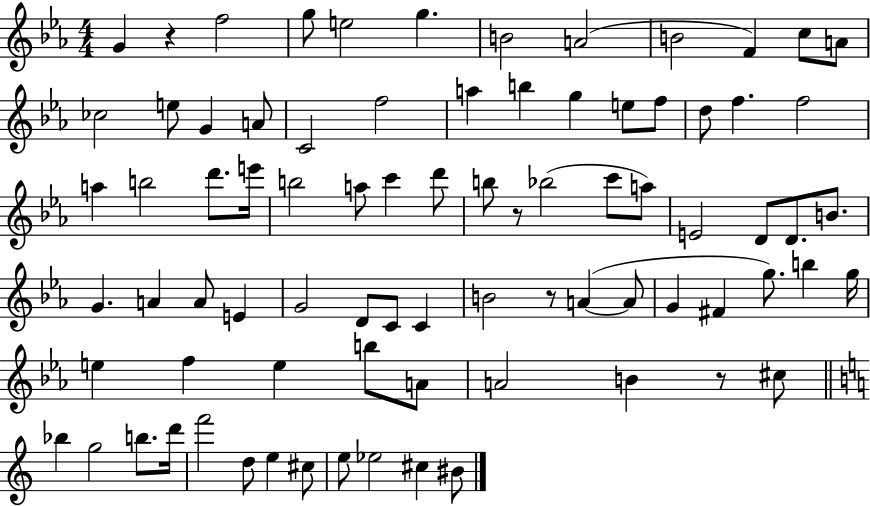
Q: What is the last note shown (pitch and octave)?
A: B#4